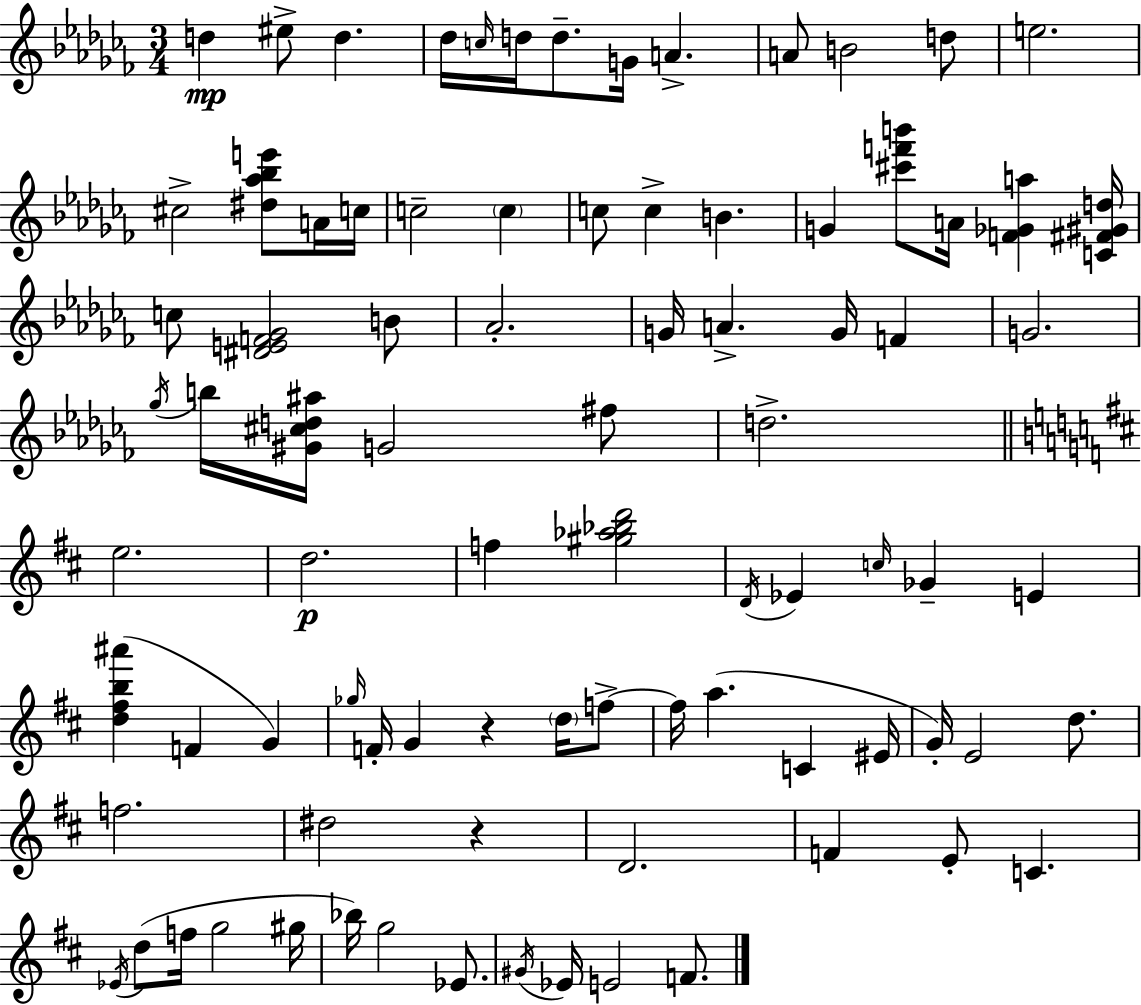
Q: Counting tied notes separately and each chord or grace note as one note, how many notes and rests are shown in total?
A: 86